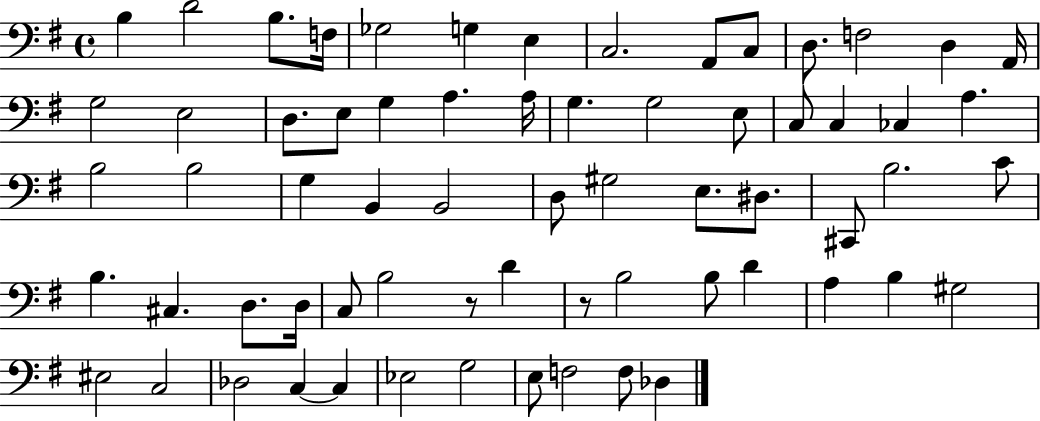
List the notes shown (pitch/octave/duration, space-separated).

B3/q D4/h B3/e. F3/s Gb3/h G3/q E3/q C3/h. A2/e C3/e D3/e. F3/h D3/q A2/s G3/h E3/h D3/e. E3/e G3/q A3/q. A3/s G3/q. G3/h E3/e C3/e C3/q Cb3/q A3/q. B3/h B3/h G3/q B2/q B2/h D3/e G#3/h E3/e. D#3/e. C#2/e B3/h. C4/e B3/q. C#3/q. D3/e. D3/s C3/e B3/h R/e D4/q R/e B3/h B3/e D4/q A3/q B3/q G#3/h E#3/h C3/h Db3/h C3/q C3/q Eb3/h G3/h E3/e F3/h F3/e Db3/q